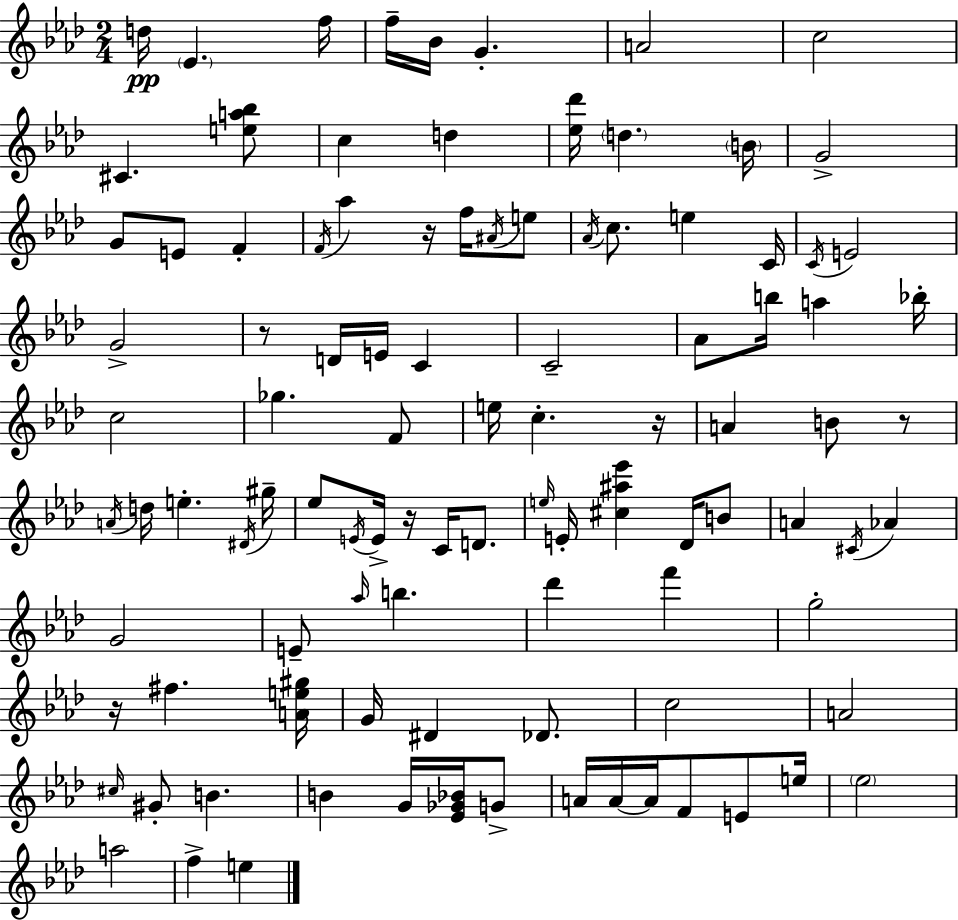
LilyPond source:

{
  \clef treble
  \numericTimeSignature
  \time 2/4
  \key f \minor
  d''16\pp \parenthesize ees'4. f''16 | f''16-- bes'16 g'4.-. | a'2 | c''2 | \break cis'4. <e'' a'' bes''>8 | c''4 d''4 | <ees'' des'''>16 \parenthesize d''4. \parenthesize b'16 | g'2-> | \break g'8 e'8 f'4-. | \acciaccatura { f'16 } aes''4 r16 f''16 \acciaccatura { ais'16 } e''8 | \acciaccatura { aes'16 } c''8. e''4 c'16 | \acciaccatura { c'16 } e'2 | \break g'2-> | r8 d'16 e'16 c'4 | c'2-- | aes'8 b''16 a''4 bes''16-. | \break c''2 | ges''4. f'8 | e''16 c''4.-. r16 | a'4 b'8 r8 | \break \acciaccatura { a'16 } d''16 e''4.-. \acciaccatura { dis'16 } gis''16-- | ees''8 \acciaccatura { e'16 } e'16-> r16 c'16 d'8. | \grace { e''16 } e'16-. <cis'' ais'' ees'''>4 des'16 b'8 | a'4 \acciaccatura { cis'16 } aes'4 | \break g'2 | e'8-- \grace { aes''16 } b''4. | des'''4 f'''4 | g''2-. | \break r16 fis''4. <a' e'' gis''>16 | g'16 dis'4 des'8. | c''2 | a'2 | \break \grace { cis''16 } gis'8-. b'4. | b'4 g'16 <ees' ges' bes'>16 g'8-> | a'16 a'16~ a'16 f'8 e'8 e''16 | \parenthesize ees''2 | \break a''2 | f''4-> e''4 | \bar "|."
}